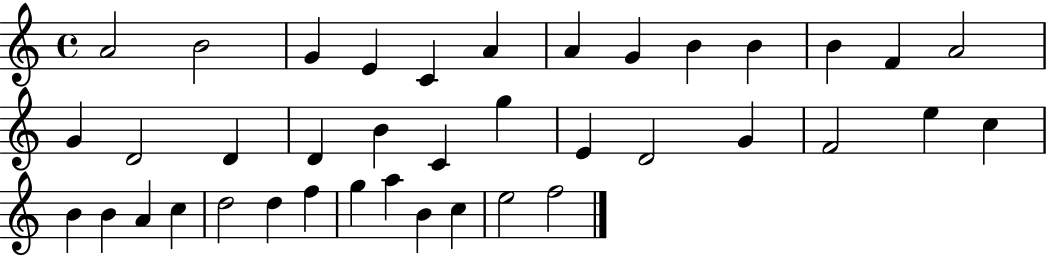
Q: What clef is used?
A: treble